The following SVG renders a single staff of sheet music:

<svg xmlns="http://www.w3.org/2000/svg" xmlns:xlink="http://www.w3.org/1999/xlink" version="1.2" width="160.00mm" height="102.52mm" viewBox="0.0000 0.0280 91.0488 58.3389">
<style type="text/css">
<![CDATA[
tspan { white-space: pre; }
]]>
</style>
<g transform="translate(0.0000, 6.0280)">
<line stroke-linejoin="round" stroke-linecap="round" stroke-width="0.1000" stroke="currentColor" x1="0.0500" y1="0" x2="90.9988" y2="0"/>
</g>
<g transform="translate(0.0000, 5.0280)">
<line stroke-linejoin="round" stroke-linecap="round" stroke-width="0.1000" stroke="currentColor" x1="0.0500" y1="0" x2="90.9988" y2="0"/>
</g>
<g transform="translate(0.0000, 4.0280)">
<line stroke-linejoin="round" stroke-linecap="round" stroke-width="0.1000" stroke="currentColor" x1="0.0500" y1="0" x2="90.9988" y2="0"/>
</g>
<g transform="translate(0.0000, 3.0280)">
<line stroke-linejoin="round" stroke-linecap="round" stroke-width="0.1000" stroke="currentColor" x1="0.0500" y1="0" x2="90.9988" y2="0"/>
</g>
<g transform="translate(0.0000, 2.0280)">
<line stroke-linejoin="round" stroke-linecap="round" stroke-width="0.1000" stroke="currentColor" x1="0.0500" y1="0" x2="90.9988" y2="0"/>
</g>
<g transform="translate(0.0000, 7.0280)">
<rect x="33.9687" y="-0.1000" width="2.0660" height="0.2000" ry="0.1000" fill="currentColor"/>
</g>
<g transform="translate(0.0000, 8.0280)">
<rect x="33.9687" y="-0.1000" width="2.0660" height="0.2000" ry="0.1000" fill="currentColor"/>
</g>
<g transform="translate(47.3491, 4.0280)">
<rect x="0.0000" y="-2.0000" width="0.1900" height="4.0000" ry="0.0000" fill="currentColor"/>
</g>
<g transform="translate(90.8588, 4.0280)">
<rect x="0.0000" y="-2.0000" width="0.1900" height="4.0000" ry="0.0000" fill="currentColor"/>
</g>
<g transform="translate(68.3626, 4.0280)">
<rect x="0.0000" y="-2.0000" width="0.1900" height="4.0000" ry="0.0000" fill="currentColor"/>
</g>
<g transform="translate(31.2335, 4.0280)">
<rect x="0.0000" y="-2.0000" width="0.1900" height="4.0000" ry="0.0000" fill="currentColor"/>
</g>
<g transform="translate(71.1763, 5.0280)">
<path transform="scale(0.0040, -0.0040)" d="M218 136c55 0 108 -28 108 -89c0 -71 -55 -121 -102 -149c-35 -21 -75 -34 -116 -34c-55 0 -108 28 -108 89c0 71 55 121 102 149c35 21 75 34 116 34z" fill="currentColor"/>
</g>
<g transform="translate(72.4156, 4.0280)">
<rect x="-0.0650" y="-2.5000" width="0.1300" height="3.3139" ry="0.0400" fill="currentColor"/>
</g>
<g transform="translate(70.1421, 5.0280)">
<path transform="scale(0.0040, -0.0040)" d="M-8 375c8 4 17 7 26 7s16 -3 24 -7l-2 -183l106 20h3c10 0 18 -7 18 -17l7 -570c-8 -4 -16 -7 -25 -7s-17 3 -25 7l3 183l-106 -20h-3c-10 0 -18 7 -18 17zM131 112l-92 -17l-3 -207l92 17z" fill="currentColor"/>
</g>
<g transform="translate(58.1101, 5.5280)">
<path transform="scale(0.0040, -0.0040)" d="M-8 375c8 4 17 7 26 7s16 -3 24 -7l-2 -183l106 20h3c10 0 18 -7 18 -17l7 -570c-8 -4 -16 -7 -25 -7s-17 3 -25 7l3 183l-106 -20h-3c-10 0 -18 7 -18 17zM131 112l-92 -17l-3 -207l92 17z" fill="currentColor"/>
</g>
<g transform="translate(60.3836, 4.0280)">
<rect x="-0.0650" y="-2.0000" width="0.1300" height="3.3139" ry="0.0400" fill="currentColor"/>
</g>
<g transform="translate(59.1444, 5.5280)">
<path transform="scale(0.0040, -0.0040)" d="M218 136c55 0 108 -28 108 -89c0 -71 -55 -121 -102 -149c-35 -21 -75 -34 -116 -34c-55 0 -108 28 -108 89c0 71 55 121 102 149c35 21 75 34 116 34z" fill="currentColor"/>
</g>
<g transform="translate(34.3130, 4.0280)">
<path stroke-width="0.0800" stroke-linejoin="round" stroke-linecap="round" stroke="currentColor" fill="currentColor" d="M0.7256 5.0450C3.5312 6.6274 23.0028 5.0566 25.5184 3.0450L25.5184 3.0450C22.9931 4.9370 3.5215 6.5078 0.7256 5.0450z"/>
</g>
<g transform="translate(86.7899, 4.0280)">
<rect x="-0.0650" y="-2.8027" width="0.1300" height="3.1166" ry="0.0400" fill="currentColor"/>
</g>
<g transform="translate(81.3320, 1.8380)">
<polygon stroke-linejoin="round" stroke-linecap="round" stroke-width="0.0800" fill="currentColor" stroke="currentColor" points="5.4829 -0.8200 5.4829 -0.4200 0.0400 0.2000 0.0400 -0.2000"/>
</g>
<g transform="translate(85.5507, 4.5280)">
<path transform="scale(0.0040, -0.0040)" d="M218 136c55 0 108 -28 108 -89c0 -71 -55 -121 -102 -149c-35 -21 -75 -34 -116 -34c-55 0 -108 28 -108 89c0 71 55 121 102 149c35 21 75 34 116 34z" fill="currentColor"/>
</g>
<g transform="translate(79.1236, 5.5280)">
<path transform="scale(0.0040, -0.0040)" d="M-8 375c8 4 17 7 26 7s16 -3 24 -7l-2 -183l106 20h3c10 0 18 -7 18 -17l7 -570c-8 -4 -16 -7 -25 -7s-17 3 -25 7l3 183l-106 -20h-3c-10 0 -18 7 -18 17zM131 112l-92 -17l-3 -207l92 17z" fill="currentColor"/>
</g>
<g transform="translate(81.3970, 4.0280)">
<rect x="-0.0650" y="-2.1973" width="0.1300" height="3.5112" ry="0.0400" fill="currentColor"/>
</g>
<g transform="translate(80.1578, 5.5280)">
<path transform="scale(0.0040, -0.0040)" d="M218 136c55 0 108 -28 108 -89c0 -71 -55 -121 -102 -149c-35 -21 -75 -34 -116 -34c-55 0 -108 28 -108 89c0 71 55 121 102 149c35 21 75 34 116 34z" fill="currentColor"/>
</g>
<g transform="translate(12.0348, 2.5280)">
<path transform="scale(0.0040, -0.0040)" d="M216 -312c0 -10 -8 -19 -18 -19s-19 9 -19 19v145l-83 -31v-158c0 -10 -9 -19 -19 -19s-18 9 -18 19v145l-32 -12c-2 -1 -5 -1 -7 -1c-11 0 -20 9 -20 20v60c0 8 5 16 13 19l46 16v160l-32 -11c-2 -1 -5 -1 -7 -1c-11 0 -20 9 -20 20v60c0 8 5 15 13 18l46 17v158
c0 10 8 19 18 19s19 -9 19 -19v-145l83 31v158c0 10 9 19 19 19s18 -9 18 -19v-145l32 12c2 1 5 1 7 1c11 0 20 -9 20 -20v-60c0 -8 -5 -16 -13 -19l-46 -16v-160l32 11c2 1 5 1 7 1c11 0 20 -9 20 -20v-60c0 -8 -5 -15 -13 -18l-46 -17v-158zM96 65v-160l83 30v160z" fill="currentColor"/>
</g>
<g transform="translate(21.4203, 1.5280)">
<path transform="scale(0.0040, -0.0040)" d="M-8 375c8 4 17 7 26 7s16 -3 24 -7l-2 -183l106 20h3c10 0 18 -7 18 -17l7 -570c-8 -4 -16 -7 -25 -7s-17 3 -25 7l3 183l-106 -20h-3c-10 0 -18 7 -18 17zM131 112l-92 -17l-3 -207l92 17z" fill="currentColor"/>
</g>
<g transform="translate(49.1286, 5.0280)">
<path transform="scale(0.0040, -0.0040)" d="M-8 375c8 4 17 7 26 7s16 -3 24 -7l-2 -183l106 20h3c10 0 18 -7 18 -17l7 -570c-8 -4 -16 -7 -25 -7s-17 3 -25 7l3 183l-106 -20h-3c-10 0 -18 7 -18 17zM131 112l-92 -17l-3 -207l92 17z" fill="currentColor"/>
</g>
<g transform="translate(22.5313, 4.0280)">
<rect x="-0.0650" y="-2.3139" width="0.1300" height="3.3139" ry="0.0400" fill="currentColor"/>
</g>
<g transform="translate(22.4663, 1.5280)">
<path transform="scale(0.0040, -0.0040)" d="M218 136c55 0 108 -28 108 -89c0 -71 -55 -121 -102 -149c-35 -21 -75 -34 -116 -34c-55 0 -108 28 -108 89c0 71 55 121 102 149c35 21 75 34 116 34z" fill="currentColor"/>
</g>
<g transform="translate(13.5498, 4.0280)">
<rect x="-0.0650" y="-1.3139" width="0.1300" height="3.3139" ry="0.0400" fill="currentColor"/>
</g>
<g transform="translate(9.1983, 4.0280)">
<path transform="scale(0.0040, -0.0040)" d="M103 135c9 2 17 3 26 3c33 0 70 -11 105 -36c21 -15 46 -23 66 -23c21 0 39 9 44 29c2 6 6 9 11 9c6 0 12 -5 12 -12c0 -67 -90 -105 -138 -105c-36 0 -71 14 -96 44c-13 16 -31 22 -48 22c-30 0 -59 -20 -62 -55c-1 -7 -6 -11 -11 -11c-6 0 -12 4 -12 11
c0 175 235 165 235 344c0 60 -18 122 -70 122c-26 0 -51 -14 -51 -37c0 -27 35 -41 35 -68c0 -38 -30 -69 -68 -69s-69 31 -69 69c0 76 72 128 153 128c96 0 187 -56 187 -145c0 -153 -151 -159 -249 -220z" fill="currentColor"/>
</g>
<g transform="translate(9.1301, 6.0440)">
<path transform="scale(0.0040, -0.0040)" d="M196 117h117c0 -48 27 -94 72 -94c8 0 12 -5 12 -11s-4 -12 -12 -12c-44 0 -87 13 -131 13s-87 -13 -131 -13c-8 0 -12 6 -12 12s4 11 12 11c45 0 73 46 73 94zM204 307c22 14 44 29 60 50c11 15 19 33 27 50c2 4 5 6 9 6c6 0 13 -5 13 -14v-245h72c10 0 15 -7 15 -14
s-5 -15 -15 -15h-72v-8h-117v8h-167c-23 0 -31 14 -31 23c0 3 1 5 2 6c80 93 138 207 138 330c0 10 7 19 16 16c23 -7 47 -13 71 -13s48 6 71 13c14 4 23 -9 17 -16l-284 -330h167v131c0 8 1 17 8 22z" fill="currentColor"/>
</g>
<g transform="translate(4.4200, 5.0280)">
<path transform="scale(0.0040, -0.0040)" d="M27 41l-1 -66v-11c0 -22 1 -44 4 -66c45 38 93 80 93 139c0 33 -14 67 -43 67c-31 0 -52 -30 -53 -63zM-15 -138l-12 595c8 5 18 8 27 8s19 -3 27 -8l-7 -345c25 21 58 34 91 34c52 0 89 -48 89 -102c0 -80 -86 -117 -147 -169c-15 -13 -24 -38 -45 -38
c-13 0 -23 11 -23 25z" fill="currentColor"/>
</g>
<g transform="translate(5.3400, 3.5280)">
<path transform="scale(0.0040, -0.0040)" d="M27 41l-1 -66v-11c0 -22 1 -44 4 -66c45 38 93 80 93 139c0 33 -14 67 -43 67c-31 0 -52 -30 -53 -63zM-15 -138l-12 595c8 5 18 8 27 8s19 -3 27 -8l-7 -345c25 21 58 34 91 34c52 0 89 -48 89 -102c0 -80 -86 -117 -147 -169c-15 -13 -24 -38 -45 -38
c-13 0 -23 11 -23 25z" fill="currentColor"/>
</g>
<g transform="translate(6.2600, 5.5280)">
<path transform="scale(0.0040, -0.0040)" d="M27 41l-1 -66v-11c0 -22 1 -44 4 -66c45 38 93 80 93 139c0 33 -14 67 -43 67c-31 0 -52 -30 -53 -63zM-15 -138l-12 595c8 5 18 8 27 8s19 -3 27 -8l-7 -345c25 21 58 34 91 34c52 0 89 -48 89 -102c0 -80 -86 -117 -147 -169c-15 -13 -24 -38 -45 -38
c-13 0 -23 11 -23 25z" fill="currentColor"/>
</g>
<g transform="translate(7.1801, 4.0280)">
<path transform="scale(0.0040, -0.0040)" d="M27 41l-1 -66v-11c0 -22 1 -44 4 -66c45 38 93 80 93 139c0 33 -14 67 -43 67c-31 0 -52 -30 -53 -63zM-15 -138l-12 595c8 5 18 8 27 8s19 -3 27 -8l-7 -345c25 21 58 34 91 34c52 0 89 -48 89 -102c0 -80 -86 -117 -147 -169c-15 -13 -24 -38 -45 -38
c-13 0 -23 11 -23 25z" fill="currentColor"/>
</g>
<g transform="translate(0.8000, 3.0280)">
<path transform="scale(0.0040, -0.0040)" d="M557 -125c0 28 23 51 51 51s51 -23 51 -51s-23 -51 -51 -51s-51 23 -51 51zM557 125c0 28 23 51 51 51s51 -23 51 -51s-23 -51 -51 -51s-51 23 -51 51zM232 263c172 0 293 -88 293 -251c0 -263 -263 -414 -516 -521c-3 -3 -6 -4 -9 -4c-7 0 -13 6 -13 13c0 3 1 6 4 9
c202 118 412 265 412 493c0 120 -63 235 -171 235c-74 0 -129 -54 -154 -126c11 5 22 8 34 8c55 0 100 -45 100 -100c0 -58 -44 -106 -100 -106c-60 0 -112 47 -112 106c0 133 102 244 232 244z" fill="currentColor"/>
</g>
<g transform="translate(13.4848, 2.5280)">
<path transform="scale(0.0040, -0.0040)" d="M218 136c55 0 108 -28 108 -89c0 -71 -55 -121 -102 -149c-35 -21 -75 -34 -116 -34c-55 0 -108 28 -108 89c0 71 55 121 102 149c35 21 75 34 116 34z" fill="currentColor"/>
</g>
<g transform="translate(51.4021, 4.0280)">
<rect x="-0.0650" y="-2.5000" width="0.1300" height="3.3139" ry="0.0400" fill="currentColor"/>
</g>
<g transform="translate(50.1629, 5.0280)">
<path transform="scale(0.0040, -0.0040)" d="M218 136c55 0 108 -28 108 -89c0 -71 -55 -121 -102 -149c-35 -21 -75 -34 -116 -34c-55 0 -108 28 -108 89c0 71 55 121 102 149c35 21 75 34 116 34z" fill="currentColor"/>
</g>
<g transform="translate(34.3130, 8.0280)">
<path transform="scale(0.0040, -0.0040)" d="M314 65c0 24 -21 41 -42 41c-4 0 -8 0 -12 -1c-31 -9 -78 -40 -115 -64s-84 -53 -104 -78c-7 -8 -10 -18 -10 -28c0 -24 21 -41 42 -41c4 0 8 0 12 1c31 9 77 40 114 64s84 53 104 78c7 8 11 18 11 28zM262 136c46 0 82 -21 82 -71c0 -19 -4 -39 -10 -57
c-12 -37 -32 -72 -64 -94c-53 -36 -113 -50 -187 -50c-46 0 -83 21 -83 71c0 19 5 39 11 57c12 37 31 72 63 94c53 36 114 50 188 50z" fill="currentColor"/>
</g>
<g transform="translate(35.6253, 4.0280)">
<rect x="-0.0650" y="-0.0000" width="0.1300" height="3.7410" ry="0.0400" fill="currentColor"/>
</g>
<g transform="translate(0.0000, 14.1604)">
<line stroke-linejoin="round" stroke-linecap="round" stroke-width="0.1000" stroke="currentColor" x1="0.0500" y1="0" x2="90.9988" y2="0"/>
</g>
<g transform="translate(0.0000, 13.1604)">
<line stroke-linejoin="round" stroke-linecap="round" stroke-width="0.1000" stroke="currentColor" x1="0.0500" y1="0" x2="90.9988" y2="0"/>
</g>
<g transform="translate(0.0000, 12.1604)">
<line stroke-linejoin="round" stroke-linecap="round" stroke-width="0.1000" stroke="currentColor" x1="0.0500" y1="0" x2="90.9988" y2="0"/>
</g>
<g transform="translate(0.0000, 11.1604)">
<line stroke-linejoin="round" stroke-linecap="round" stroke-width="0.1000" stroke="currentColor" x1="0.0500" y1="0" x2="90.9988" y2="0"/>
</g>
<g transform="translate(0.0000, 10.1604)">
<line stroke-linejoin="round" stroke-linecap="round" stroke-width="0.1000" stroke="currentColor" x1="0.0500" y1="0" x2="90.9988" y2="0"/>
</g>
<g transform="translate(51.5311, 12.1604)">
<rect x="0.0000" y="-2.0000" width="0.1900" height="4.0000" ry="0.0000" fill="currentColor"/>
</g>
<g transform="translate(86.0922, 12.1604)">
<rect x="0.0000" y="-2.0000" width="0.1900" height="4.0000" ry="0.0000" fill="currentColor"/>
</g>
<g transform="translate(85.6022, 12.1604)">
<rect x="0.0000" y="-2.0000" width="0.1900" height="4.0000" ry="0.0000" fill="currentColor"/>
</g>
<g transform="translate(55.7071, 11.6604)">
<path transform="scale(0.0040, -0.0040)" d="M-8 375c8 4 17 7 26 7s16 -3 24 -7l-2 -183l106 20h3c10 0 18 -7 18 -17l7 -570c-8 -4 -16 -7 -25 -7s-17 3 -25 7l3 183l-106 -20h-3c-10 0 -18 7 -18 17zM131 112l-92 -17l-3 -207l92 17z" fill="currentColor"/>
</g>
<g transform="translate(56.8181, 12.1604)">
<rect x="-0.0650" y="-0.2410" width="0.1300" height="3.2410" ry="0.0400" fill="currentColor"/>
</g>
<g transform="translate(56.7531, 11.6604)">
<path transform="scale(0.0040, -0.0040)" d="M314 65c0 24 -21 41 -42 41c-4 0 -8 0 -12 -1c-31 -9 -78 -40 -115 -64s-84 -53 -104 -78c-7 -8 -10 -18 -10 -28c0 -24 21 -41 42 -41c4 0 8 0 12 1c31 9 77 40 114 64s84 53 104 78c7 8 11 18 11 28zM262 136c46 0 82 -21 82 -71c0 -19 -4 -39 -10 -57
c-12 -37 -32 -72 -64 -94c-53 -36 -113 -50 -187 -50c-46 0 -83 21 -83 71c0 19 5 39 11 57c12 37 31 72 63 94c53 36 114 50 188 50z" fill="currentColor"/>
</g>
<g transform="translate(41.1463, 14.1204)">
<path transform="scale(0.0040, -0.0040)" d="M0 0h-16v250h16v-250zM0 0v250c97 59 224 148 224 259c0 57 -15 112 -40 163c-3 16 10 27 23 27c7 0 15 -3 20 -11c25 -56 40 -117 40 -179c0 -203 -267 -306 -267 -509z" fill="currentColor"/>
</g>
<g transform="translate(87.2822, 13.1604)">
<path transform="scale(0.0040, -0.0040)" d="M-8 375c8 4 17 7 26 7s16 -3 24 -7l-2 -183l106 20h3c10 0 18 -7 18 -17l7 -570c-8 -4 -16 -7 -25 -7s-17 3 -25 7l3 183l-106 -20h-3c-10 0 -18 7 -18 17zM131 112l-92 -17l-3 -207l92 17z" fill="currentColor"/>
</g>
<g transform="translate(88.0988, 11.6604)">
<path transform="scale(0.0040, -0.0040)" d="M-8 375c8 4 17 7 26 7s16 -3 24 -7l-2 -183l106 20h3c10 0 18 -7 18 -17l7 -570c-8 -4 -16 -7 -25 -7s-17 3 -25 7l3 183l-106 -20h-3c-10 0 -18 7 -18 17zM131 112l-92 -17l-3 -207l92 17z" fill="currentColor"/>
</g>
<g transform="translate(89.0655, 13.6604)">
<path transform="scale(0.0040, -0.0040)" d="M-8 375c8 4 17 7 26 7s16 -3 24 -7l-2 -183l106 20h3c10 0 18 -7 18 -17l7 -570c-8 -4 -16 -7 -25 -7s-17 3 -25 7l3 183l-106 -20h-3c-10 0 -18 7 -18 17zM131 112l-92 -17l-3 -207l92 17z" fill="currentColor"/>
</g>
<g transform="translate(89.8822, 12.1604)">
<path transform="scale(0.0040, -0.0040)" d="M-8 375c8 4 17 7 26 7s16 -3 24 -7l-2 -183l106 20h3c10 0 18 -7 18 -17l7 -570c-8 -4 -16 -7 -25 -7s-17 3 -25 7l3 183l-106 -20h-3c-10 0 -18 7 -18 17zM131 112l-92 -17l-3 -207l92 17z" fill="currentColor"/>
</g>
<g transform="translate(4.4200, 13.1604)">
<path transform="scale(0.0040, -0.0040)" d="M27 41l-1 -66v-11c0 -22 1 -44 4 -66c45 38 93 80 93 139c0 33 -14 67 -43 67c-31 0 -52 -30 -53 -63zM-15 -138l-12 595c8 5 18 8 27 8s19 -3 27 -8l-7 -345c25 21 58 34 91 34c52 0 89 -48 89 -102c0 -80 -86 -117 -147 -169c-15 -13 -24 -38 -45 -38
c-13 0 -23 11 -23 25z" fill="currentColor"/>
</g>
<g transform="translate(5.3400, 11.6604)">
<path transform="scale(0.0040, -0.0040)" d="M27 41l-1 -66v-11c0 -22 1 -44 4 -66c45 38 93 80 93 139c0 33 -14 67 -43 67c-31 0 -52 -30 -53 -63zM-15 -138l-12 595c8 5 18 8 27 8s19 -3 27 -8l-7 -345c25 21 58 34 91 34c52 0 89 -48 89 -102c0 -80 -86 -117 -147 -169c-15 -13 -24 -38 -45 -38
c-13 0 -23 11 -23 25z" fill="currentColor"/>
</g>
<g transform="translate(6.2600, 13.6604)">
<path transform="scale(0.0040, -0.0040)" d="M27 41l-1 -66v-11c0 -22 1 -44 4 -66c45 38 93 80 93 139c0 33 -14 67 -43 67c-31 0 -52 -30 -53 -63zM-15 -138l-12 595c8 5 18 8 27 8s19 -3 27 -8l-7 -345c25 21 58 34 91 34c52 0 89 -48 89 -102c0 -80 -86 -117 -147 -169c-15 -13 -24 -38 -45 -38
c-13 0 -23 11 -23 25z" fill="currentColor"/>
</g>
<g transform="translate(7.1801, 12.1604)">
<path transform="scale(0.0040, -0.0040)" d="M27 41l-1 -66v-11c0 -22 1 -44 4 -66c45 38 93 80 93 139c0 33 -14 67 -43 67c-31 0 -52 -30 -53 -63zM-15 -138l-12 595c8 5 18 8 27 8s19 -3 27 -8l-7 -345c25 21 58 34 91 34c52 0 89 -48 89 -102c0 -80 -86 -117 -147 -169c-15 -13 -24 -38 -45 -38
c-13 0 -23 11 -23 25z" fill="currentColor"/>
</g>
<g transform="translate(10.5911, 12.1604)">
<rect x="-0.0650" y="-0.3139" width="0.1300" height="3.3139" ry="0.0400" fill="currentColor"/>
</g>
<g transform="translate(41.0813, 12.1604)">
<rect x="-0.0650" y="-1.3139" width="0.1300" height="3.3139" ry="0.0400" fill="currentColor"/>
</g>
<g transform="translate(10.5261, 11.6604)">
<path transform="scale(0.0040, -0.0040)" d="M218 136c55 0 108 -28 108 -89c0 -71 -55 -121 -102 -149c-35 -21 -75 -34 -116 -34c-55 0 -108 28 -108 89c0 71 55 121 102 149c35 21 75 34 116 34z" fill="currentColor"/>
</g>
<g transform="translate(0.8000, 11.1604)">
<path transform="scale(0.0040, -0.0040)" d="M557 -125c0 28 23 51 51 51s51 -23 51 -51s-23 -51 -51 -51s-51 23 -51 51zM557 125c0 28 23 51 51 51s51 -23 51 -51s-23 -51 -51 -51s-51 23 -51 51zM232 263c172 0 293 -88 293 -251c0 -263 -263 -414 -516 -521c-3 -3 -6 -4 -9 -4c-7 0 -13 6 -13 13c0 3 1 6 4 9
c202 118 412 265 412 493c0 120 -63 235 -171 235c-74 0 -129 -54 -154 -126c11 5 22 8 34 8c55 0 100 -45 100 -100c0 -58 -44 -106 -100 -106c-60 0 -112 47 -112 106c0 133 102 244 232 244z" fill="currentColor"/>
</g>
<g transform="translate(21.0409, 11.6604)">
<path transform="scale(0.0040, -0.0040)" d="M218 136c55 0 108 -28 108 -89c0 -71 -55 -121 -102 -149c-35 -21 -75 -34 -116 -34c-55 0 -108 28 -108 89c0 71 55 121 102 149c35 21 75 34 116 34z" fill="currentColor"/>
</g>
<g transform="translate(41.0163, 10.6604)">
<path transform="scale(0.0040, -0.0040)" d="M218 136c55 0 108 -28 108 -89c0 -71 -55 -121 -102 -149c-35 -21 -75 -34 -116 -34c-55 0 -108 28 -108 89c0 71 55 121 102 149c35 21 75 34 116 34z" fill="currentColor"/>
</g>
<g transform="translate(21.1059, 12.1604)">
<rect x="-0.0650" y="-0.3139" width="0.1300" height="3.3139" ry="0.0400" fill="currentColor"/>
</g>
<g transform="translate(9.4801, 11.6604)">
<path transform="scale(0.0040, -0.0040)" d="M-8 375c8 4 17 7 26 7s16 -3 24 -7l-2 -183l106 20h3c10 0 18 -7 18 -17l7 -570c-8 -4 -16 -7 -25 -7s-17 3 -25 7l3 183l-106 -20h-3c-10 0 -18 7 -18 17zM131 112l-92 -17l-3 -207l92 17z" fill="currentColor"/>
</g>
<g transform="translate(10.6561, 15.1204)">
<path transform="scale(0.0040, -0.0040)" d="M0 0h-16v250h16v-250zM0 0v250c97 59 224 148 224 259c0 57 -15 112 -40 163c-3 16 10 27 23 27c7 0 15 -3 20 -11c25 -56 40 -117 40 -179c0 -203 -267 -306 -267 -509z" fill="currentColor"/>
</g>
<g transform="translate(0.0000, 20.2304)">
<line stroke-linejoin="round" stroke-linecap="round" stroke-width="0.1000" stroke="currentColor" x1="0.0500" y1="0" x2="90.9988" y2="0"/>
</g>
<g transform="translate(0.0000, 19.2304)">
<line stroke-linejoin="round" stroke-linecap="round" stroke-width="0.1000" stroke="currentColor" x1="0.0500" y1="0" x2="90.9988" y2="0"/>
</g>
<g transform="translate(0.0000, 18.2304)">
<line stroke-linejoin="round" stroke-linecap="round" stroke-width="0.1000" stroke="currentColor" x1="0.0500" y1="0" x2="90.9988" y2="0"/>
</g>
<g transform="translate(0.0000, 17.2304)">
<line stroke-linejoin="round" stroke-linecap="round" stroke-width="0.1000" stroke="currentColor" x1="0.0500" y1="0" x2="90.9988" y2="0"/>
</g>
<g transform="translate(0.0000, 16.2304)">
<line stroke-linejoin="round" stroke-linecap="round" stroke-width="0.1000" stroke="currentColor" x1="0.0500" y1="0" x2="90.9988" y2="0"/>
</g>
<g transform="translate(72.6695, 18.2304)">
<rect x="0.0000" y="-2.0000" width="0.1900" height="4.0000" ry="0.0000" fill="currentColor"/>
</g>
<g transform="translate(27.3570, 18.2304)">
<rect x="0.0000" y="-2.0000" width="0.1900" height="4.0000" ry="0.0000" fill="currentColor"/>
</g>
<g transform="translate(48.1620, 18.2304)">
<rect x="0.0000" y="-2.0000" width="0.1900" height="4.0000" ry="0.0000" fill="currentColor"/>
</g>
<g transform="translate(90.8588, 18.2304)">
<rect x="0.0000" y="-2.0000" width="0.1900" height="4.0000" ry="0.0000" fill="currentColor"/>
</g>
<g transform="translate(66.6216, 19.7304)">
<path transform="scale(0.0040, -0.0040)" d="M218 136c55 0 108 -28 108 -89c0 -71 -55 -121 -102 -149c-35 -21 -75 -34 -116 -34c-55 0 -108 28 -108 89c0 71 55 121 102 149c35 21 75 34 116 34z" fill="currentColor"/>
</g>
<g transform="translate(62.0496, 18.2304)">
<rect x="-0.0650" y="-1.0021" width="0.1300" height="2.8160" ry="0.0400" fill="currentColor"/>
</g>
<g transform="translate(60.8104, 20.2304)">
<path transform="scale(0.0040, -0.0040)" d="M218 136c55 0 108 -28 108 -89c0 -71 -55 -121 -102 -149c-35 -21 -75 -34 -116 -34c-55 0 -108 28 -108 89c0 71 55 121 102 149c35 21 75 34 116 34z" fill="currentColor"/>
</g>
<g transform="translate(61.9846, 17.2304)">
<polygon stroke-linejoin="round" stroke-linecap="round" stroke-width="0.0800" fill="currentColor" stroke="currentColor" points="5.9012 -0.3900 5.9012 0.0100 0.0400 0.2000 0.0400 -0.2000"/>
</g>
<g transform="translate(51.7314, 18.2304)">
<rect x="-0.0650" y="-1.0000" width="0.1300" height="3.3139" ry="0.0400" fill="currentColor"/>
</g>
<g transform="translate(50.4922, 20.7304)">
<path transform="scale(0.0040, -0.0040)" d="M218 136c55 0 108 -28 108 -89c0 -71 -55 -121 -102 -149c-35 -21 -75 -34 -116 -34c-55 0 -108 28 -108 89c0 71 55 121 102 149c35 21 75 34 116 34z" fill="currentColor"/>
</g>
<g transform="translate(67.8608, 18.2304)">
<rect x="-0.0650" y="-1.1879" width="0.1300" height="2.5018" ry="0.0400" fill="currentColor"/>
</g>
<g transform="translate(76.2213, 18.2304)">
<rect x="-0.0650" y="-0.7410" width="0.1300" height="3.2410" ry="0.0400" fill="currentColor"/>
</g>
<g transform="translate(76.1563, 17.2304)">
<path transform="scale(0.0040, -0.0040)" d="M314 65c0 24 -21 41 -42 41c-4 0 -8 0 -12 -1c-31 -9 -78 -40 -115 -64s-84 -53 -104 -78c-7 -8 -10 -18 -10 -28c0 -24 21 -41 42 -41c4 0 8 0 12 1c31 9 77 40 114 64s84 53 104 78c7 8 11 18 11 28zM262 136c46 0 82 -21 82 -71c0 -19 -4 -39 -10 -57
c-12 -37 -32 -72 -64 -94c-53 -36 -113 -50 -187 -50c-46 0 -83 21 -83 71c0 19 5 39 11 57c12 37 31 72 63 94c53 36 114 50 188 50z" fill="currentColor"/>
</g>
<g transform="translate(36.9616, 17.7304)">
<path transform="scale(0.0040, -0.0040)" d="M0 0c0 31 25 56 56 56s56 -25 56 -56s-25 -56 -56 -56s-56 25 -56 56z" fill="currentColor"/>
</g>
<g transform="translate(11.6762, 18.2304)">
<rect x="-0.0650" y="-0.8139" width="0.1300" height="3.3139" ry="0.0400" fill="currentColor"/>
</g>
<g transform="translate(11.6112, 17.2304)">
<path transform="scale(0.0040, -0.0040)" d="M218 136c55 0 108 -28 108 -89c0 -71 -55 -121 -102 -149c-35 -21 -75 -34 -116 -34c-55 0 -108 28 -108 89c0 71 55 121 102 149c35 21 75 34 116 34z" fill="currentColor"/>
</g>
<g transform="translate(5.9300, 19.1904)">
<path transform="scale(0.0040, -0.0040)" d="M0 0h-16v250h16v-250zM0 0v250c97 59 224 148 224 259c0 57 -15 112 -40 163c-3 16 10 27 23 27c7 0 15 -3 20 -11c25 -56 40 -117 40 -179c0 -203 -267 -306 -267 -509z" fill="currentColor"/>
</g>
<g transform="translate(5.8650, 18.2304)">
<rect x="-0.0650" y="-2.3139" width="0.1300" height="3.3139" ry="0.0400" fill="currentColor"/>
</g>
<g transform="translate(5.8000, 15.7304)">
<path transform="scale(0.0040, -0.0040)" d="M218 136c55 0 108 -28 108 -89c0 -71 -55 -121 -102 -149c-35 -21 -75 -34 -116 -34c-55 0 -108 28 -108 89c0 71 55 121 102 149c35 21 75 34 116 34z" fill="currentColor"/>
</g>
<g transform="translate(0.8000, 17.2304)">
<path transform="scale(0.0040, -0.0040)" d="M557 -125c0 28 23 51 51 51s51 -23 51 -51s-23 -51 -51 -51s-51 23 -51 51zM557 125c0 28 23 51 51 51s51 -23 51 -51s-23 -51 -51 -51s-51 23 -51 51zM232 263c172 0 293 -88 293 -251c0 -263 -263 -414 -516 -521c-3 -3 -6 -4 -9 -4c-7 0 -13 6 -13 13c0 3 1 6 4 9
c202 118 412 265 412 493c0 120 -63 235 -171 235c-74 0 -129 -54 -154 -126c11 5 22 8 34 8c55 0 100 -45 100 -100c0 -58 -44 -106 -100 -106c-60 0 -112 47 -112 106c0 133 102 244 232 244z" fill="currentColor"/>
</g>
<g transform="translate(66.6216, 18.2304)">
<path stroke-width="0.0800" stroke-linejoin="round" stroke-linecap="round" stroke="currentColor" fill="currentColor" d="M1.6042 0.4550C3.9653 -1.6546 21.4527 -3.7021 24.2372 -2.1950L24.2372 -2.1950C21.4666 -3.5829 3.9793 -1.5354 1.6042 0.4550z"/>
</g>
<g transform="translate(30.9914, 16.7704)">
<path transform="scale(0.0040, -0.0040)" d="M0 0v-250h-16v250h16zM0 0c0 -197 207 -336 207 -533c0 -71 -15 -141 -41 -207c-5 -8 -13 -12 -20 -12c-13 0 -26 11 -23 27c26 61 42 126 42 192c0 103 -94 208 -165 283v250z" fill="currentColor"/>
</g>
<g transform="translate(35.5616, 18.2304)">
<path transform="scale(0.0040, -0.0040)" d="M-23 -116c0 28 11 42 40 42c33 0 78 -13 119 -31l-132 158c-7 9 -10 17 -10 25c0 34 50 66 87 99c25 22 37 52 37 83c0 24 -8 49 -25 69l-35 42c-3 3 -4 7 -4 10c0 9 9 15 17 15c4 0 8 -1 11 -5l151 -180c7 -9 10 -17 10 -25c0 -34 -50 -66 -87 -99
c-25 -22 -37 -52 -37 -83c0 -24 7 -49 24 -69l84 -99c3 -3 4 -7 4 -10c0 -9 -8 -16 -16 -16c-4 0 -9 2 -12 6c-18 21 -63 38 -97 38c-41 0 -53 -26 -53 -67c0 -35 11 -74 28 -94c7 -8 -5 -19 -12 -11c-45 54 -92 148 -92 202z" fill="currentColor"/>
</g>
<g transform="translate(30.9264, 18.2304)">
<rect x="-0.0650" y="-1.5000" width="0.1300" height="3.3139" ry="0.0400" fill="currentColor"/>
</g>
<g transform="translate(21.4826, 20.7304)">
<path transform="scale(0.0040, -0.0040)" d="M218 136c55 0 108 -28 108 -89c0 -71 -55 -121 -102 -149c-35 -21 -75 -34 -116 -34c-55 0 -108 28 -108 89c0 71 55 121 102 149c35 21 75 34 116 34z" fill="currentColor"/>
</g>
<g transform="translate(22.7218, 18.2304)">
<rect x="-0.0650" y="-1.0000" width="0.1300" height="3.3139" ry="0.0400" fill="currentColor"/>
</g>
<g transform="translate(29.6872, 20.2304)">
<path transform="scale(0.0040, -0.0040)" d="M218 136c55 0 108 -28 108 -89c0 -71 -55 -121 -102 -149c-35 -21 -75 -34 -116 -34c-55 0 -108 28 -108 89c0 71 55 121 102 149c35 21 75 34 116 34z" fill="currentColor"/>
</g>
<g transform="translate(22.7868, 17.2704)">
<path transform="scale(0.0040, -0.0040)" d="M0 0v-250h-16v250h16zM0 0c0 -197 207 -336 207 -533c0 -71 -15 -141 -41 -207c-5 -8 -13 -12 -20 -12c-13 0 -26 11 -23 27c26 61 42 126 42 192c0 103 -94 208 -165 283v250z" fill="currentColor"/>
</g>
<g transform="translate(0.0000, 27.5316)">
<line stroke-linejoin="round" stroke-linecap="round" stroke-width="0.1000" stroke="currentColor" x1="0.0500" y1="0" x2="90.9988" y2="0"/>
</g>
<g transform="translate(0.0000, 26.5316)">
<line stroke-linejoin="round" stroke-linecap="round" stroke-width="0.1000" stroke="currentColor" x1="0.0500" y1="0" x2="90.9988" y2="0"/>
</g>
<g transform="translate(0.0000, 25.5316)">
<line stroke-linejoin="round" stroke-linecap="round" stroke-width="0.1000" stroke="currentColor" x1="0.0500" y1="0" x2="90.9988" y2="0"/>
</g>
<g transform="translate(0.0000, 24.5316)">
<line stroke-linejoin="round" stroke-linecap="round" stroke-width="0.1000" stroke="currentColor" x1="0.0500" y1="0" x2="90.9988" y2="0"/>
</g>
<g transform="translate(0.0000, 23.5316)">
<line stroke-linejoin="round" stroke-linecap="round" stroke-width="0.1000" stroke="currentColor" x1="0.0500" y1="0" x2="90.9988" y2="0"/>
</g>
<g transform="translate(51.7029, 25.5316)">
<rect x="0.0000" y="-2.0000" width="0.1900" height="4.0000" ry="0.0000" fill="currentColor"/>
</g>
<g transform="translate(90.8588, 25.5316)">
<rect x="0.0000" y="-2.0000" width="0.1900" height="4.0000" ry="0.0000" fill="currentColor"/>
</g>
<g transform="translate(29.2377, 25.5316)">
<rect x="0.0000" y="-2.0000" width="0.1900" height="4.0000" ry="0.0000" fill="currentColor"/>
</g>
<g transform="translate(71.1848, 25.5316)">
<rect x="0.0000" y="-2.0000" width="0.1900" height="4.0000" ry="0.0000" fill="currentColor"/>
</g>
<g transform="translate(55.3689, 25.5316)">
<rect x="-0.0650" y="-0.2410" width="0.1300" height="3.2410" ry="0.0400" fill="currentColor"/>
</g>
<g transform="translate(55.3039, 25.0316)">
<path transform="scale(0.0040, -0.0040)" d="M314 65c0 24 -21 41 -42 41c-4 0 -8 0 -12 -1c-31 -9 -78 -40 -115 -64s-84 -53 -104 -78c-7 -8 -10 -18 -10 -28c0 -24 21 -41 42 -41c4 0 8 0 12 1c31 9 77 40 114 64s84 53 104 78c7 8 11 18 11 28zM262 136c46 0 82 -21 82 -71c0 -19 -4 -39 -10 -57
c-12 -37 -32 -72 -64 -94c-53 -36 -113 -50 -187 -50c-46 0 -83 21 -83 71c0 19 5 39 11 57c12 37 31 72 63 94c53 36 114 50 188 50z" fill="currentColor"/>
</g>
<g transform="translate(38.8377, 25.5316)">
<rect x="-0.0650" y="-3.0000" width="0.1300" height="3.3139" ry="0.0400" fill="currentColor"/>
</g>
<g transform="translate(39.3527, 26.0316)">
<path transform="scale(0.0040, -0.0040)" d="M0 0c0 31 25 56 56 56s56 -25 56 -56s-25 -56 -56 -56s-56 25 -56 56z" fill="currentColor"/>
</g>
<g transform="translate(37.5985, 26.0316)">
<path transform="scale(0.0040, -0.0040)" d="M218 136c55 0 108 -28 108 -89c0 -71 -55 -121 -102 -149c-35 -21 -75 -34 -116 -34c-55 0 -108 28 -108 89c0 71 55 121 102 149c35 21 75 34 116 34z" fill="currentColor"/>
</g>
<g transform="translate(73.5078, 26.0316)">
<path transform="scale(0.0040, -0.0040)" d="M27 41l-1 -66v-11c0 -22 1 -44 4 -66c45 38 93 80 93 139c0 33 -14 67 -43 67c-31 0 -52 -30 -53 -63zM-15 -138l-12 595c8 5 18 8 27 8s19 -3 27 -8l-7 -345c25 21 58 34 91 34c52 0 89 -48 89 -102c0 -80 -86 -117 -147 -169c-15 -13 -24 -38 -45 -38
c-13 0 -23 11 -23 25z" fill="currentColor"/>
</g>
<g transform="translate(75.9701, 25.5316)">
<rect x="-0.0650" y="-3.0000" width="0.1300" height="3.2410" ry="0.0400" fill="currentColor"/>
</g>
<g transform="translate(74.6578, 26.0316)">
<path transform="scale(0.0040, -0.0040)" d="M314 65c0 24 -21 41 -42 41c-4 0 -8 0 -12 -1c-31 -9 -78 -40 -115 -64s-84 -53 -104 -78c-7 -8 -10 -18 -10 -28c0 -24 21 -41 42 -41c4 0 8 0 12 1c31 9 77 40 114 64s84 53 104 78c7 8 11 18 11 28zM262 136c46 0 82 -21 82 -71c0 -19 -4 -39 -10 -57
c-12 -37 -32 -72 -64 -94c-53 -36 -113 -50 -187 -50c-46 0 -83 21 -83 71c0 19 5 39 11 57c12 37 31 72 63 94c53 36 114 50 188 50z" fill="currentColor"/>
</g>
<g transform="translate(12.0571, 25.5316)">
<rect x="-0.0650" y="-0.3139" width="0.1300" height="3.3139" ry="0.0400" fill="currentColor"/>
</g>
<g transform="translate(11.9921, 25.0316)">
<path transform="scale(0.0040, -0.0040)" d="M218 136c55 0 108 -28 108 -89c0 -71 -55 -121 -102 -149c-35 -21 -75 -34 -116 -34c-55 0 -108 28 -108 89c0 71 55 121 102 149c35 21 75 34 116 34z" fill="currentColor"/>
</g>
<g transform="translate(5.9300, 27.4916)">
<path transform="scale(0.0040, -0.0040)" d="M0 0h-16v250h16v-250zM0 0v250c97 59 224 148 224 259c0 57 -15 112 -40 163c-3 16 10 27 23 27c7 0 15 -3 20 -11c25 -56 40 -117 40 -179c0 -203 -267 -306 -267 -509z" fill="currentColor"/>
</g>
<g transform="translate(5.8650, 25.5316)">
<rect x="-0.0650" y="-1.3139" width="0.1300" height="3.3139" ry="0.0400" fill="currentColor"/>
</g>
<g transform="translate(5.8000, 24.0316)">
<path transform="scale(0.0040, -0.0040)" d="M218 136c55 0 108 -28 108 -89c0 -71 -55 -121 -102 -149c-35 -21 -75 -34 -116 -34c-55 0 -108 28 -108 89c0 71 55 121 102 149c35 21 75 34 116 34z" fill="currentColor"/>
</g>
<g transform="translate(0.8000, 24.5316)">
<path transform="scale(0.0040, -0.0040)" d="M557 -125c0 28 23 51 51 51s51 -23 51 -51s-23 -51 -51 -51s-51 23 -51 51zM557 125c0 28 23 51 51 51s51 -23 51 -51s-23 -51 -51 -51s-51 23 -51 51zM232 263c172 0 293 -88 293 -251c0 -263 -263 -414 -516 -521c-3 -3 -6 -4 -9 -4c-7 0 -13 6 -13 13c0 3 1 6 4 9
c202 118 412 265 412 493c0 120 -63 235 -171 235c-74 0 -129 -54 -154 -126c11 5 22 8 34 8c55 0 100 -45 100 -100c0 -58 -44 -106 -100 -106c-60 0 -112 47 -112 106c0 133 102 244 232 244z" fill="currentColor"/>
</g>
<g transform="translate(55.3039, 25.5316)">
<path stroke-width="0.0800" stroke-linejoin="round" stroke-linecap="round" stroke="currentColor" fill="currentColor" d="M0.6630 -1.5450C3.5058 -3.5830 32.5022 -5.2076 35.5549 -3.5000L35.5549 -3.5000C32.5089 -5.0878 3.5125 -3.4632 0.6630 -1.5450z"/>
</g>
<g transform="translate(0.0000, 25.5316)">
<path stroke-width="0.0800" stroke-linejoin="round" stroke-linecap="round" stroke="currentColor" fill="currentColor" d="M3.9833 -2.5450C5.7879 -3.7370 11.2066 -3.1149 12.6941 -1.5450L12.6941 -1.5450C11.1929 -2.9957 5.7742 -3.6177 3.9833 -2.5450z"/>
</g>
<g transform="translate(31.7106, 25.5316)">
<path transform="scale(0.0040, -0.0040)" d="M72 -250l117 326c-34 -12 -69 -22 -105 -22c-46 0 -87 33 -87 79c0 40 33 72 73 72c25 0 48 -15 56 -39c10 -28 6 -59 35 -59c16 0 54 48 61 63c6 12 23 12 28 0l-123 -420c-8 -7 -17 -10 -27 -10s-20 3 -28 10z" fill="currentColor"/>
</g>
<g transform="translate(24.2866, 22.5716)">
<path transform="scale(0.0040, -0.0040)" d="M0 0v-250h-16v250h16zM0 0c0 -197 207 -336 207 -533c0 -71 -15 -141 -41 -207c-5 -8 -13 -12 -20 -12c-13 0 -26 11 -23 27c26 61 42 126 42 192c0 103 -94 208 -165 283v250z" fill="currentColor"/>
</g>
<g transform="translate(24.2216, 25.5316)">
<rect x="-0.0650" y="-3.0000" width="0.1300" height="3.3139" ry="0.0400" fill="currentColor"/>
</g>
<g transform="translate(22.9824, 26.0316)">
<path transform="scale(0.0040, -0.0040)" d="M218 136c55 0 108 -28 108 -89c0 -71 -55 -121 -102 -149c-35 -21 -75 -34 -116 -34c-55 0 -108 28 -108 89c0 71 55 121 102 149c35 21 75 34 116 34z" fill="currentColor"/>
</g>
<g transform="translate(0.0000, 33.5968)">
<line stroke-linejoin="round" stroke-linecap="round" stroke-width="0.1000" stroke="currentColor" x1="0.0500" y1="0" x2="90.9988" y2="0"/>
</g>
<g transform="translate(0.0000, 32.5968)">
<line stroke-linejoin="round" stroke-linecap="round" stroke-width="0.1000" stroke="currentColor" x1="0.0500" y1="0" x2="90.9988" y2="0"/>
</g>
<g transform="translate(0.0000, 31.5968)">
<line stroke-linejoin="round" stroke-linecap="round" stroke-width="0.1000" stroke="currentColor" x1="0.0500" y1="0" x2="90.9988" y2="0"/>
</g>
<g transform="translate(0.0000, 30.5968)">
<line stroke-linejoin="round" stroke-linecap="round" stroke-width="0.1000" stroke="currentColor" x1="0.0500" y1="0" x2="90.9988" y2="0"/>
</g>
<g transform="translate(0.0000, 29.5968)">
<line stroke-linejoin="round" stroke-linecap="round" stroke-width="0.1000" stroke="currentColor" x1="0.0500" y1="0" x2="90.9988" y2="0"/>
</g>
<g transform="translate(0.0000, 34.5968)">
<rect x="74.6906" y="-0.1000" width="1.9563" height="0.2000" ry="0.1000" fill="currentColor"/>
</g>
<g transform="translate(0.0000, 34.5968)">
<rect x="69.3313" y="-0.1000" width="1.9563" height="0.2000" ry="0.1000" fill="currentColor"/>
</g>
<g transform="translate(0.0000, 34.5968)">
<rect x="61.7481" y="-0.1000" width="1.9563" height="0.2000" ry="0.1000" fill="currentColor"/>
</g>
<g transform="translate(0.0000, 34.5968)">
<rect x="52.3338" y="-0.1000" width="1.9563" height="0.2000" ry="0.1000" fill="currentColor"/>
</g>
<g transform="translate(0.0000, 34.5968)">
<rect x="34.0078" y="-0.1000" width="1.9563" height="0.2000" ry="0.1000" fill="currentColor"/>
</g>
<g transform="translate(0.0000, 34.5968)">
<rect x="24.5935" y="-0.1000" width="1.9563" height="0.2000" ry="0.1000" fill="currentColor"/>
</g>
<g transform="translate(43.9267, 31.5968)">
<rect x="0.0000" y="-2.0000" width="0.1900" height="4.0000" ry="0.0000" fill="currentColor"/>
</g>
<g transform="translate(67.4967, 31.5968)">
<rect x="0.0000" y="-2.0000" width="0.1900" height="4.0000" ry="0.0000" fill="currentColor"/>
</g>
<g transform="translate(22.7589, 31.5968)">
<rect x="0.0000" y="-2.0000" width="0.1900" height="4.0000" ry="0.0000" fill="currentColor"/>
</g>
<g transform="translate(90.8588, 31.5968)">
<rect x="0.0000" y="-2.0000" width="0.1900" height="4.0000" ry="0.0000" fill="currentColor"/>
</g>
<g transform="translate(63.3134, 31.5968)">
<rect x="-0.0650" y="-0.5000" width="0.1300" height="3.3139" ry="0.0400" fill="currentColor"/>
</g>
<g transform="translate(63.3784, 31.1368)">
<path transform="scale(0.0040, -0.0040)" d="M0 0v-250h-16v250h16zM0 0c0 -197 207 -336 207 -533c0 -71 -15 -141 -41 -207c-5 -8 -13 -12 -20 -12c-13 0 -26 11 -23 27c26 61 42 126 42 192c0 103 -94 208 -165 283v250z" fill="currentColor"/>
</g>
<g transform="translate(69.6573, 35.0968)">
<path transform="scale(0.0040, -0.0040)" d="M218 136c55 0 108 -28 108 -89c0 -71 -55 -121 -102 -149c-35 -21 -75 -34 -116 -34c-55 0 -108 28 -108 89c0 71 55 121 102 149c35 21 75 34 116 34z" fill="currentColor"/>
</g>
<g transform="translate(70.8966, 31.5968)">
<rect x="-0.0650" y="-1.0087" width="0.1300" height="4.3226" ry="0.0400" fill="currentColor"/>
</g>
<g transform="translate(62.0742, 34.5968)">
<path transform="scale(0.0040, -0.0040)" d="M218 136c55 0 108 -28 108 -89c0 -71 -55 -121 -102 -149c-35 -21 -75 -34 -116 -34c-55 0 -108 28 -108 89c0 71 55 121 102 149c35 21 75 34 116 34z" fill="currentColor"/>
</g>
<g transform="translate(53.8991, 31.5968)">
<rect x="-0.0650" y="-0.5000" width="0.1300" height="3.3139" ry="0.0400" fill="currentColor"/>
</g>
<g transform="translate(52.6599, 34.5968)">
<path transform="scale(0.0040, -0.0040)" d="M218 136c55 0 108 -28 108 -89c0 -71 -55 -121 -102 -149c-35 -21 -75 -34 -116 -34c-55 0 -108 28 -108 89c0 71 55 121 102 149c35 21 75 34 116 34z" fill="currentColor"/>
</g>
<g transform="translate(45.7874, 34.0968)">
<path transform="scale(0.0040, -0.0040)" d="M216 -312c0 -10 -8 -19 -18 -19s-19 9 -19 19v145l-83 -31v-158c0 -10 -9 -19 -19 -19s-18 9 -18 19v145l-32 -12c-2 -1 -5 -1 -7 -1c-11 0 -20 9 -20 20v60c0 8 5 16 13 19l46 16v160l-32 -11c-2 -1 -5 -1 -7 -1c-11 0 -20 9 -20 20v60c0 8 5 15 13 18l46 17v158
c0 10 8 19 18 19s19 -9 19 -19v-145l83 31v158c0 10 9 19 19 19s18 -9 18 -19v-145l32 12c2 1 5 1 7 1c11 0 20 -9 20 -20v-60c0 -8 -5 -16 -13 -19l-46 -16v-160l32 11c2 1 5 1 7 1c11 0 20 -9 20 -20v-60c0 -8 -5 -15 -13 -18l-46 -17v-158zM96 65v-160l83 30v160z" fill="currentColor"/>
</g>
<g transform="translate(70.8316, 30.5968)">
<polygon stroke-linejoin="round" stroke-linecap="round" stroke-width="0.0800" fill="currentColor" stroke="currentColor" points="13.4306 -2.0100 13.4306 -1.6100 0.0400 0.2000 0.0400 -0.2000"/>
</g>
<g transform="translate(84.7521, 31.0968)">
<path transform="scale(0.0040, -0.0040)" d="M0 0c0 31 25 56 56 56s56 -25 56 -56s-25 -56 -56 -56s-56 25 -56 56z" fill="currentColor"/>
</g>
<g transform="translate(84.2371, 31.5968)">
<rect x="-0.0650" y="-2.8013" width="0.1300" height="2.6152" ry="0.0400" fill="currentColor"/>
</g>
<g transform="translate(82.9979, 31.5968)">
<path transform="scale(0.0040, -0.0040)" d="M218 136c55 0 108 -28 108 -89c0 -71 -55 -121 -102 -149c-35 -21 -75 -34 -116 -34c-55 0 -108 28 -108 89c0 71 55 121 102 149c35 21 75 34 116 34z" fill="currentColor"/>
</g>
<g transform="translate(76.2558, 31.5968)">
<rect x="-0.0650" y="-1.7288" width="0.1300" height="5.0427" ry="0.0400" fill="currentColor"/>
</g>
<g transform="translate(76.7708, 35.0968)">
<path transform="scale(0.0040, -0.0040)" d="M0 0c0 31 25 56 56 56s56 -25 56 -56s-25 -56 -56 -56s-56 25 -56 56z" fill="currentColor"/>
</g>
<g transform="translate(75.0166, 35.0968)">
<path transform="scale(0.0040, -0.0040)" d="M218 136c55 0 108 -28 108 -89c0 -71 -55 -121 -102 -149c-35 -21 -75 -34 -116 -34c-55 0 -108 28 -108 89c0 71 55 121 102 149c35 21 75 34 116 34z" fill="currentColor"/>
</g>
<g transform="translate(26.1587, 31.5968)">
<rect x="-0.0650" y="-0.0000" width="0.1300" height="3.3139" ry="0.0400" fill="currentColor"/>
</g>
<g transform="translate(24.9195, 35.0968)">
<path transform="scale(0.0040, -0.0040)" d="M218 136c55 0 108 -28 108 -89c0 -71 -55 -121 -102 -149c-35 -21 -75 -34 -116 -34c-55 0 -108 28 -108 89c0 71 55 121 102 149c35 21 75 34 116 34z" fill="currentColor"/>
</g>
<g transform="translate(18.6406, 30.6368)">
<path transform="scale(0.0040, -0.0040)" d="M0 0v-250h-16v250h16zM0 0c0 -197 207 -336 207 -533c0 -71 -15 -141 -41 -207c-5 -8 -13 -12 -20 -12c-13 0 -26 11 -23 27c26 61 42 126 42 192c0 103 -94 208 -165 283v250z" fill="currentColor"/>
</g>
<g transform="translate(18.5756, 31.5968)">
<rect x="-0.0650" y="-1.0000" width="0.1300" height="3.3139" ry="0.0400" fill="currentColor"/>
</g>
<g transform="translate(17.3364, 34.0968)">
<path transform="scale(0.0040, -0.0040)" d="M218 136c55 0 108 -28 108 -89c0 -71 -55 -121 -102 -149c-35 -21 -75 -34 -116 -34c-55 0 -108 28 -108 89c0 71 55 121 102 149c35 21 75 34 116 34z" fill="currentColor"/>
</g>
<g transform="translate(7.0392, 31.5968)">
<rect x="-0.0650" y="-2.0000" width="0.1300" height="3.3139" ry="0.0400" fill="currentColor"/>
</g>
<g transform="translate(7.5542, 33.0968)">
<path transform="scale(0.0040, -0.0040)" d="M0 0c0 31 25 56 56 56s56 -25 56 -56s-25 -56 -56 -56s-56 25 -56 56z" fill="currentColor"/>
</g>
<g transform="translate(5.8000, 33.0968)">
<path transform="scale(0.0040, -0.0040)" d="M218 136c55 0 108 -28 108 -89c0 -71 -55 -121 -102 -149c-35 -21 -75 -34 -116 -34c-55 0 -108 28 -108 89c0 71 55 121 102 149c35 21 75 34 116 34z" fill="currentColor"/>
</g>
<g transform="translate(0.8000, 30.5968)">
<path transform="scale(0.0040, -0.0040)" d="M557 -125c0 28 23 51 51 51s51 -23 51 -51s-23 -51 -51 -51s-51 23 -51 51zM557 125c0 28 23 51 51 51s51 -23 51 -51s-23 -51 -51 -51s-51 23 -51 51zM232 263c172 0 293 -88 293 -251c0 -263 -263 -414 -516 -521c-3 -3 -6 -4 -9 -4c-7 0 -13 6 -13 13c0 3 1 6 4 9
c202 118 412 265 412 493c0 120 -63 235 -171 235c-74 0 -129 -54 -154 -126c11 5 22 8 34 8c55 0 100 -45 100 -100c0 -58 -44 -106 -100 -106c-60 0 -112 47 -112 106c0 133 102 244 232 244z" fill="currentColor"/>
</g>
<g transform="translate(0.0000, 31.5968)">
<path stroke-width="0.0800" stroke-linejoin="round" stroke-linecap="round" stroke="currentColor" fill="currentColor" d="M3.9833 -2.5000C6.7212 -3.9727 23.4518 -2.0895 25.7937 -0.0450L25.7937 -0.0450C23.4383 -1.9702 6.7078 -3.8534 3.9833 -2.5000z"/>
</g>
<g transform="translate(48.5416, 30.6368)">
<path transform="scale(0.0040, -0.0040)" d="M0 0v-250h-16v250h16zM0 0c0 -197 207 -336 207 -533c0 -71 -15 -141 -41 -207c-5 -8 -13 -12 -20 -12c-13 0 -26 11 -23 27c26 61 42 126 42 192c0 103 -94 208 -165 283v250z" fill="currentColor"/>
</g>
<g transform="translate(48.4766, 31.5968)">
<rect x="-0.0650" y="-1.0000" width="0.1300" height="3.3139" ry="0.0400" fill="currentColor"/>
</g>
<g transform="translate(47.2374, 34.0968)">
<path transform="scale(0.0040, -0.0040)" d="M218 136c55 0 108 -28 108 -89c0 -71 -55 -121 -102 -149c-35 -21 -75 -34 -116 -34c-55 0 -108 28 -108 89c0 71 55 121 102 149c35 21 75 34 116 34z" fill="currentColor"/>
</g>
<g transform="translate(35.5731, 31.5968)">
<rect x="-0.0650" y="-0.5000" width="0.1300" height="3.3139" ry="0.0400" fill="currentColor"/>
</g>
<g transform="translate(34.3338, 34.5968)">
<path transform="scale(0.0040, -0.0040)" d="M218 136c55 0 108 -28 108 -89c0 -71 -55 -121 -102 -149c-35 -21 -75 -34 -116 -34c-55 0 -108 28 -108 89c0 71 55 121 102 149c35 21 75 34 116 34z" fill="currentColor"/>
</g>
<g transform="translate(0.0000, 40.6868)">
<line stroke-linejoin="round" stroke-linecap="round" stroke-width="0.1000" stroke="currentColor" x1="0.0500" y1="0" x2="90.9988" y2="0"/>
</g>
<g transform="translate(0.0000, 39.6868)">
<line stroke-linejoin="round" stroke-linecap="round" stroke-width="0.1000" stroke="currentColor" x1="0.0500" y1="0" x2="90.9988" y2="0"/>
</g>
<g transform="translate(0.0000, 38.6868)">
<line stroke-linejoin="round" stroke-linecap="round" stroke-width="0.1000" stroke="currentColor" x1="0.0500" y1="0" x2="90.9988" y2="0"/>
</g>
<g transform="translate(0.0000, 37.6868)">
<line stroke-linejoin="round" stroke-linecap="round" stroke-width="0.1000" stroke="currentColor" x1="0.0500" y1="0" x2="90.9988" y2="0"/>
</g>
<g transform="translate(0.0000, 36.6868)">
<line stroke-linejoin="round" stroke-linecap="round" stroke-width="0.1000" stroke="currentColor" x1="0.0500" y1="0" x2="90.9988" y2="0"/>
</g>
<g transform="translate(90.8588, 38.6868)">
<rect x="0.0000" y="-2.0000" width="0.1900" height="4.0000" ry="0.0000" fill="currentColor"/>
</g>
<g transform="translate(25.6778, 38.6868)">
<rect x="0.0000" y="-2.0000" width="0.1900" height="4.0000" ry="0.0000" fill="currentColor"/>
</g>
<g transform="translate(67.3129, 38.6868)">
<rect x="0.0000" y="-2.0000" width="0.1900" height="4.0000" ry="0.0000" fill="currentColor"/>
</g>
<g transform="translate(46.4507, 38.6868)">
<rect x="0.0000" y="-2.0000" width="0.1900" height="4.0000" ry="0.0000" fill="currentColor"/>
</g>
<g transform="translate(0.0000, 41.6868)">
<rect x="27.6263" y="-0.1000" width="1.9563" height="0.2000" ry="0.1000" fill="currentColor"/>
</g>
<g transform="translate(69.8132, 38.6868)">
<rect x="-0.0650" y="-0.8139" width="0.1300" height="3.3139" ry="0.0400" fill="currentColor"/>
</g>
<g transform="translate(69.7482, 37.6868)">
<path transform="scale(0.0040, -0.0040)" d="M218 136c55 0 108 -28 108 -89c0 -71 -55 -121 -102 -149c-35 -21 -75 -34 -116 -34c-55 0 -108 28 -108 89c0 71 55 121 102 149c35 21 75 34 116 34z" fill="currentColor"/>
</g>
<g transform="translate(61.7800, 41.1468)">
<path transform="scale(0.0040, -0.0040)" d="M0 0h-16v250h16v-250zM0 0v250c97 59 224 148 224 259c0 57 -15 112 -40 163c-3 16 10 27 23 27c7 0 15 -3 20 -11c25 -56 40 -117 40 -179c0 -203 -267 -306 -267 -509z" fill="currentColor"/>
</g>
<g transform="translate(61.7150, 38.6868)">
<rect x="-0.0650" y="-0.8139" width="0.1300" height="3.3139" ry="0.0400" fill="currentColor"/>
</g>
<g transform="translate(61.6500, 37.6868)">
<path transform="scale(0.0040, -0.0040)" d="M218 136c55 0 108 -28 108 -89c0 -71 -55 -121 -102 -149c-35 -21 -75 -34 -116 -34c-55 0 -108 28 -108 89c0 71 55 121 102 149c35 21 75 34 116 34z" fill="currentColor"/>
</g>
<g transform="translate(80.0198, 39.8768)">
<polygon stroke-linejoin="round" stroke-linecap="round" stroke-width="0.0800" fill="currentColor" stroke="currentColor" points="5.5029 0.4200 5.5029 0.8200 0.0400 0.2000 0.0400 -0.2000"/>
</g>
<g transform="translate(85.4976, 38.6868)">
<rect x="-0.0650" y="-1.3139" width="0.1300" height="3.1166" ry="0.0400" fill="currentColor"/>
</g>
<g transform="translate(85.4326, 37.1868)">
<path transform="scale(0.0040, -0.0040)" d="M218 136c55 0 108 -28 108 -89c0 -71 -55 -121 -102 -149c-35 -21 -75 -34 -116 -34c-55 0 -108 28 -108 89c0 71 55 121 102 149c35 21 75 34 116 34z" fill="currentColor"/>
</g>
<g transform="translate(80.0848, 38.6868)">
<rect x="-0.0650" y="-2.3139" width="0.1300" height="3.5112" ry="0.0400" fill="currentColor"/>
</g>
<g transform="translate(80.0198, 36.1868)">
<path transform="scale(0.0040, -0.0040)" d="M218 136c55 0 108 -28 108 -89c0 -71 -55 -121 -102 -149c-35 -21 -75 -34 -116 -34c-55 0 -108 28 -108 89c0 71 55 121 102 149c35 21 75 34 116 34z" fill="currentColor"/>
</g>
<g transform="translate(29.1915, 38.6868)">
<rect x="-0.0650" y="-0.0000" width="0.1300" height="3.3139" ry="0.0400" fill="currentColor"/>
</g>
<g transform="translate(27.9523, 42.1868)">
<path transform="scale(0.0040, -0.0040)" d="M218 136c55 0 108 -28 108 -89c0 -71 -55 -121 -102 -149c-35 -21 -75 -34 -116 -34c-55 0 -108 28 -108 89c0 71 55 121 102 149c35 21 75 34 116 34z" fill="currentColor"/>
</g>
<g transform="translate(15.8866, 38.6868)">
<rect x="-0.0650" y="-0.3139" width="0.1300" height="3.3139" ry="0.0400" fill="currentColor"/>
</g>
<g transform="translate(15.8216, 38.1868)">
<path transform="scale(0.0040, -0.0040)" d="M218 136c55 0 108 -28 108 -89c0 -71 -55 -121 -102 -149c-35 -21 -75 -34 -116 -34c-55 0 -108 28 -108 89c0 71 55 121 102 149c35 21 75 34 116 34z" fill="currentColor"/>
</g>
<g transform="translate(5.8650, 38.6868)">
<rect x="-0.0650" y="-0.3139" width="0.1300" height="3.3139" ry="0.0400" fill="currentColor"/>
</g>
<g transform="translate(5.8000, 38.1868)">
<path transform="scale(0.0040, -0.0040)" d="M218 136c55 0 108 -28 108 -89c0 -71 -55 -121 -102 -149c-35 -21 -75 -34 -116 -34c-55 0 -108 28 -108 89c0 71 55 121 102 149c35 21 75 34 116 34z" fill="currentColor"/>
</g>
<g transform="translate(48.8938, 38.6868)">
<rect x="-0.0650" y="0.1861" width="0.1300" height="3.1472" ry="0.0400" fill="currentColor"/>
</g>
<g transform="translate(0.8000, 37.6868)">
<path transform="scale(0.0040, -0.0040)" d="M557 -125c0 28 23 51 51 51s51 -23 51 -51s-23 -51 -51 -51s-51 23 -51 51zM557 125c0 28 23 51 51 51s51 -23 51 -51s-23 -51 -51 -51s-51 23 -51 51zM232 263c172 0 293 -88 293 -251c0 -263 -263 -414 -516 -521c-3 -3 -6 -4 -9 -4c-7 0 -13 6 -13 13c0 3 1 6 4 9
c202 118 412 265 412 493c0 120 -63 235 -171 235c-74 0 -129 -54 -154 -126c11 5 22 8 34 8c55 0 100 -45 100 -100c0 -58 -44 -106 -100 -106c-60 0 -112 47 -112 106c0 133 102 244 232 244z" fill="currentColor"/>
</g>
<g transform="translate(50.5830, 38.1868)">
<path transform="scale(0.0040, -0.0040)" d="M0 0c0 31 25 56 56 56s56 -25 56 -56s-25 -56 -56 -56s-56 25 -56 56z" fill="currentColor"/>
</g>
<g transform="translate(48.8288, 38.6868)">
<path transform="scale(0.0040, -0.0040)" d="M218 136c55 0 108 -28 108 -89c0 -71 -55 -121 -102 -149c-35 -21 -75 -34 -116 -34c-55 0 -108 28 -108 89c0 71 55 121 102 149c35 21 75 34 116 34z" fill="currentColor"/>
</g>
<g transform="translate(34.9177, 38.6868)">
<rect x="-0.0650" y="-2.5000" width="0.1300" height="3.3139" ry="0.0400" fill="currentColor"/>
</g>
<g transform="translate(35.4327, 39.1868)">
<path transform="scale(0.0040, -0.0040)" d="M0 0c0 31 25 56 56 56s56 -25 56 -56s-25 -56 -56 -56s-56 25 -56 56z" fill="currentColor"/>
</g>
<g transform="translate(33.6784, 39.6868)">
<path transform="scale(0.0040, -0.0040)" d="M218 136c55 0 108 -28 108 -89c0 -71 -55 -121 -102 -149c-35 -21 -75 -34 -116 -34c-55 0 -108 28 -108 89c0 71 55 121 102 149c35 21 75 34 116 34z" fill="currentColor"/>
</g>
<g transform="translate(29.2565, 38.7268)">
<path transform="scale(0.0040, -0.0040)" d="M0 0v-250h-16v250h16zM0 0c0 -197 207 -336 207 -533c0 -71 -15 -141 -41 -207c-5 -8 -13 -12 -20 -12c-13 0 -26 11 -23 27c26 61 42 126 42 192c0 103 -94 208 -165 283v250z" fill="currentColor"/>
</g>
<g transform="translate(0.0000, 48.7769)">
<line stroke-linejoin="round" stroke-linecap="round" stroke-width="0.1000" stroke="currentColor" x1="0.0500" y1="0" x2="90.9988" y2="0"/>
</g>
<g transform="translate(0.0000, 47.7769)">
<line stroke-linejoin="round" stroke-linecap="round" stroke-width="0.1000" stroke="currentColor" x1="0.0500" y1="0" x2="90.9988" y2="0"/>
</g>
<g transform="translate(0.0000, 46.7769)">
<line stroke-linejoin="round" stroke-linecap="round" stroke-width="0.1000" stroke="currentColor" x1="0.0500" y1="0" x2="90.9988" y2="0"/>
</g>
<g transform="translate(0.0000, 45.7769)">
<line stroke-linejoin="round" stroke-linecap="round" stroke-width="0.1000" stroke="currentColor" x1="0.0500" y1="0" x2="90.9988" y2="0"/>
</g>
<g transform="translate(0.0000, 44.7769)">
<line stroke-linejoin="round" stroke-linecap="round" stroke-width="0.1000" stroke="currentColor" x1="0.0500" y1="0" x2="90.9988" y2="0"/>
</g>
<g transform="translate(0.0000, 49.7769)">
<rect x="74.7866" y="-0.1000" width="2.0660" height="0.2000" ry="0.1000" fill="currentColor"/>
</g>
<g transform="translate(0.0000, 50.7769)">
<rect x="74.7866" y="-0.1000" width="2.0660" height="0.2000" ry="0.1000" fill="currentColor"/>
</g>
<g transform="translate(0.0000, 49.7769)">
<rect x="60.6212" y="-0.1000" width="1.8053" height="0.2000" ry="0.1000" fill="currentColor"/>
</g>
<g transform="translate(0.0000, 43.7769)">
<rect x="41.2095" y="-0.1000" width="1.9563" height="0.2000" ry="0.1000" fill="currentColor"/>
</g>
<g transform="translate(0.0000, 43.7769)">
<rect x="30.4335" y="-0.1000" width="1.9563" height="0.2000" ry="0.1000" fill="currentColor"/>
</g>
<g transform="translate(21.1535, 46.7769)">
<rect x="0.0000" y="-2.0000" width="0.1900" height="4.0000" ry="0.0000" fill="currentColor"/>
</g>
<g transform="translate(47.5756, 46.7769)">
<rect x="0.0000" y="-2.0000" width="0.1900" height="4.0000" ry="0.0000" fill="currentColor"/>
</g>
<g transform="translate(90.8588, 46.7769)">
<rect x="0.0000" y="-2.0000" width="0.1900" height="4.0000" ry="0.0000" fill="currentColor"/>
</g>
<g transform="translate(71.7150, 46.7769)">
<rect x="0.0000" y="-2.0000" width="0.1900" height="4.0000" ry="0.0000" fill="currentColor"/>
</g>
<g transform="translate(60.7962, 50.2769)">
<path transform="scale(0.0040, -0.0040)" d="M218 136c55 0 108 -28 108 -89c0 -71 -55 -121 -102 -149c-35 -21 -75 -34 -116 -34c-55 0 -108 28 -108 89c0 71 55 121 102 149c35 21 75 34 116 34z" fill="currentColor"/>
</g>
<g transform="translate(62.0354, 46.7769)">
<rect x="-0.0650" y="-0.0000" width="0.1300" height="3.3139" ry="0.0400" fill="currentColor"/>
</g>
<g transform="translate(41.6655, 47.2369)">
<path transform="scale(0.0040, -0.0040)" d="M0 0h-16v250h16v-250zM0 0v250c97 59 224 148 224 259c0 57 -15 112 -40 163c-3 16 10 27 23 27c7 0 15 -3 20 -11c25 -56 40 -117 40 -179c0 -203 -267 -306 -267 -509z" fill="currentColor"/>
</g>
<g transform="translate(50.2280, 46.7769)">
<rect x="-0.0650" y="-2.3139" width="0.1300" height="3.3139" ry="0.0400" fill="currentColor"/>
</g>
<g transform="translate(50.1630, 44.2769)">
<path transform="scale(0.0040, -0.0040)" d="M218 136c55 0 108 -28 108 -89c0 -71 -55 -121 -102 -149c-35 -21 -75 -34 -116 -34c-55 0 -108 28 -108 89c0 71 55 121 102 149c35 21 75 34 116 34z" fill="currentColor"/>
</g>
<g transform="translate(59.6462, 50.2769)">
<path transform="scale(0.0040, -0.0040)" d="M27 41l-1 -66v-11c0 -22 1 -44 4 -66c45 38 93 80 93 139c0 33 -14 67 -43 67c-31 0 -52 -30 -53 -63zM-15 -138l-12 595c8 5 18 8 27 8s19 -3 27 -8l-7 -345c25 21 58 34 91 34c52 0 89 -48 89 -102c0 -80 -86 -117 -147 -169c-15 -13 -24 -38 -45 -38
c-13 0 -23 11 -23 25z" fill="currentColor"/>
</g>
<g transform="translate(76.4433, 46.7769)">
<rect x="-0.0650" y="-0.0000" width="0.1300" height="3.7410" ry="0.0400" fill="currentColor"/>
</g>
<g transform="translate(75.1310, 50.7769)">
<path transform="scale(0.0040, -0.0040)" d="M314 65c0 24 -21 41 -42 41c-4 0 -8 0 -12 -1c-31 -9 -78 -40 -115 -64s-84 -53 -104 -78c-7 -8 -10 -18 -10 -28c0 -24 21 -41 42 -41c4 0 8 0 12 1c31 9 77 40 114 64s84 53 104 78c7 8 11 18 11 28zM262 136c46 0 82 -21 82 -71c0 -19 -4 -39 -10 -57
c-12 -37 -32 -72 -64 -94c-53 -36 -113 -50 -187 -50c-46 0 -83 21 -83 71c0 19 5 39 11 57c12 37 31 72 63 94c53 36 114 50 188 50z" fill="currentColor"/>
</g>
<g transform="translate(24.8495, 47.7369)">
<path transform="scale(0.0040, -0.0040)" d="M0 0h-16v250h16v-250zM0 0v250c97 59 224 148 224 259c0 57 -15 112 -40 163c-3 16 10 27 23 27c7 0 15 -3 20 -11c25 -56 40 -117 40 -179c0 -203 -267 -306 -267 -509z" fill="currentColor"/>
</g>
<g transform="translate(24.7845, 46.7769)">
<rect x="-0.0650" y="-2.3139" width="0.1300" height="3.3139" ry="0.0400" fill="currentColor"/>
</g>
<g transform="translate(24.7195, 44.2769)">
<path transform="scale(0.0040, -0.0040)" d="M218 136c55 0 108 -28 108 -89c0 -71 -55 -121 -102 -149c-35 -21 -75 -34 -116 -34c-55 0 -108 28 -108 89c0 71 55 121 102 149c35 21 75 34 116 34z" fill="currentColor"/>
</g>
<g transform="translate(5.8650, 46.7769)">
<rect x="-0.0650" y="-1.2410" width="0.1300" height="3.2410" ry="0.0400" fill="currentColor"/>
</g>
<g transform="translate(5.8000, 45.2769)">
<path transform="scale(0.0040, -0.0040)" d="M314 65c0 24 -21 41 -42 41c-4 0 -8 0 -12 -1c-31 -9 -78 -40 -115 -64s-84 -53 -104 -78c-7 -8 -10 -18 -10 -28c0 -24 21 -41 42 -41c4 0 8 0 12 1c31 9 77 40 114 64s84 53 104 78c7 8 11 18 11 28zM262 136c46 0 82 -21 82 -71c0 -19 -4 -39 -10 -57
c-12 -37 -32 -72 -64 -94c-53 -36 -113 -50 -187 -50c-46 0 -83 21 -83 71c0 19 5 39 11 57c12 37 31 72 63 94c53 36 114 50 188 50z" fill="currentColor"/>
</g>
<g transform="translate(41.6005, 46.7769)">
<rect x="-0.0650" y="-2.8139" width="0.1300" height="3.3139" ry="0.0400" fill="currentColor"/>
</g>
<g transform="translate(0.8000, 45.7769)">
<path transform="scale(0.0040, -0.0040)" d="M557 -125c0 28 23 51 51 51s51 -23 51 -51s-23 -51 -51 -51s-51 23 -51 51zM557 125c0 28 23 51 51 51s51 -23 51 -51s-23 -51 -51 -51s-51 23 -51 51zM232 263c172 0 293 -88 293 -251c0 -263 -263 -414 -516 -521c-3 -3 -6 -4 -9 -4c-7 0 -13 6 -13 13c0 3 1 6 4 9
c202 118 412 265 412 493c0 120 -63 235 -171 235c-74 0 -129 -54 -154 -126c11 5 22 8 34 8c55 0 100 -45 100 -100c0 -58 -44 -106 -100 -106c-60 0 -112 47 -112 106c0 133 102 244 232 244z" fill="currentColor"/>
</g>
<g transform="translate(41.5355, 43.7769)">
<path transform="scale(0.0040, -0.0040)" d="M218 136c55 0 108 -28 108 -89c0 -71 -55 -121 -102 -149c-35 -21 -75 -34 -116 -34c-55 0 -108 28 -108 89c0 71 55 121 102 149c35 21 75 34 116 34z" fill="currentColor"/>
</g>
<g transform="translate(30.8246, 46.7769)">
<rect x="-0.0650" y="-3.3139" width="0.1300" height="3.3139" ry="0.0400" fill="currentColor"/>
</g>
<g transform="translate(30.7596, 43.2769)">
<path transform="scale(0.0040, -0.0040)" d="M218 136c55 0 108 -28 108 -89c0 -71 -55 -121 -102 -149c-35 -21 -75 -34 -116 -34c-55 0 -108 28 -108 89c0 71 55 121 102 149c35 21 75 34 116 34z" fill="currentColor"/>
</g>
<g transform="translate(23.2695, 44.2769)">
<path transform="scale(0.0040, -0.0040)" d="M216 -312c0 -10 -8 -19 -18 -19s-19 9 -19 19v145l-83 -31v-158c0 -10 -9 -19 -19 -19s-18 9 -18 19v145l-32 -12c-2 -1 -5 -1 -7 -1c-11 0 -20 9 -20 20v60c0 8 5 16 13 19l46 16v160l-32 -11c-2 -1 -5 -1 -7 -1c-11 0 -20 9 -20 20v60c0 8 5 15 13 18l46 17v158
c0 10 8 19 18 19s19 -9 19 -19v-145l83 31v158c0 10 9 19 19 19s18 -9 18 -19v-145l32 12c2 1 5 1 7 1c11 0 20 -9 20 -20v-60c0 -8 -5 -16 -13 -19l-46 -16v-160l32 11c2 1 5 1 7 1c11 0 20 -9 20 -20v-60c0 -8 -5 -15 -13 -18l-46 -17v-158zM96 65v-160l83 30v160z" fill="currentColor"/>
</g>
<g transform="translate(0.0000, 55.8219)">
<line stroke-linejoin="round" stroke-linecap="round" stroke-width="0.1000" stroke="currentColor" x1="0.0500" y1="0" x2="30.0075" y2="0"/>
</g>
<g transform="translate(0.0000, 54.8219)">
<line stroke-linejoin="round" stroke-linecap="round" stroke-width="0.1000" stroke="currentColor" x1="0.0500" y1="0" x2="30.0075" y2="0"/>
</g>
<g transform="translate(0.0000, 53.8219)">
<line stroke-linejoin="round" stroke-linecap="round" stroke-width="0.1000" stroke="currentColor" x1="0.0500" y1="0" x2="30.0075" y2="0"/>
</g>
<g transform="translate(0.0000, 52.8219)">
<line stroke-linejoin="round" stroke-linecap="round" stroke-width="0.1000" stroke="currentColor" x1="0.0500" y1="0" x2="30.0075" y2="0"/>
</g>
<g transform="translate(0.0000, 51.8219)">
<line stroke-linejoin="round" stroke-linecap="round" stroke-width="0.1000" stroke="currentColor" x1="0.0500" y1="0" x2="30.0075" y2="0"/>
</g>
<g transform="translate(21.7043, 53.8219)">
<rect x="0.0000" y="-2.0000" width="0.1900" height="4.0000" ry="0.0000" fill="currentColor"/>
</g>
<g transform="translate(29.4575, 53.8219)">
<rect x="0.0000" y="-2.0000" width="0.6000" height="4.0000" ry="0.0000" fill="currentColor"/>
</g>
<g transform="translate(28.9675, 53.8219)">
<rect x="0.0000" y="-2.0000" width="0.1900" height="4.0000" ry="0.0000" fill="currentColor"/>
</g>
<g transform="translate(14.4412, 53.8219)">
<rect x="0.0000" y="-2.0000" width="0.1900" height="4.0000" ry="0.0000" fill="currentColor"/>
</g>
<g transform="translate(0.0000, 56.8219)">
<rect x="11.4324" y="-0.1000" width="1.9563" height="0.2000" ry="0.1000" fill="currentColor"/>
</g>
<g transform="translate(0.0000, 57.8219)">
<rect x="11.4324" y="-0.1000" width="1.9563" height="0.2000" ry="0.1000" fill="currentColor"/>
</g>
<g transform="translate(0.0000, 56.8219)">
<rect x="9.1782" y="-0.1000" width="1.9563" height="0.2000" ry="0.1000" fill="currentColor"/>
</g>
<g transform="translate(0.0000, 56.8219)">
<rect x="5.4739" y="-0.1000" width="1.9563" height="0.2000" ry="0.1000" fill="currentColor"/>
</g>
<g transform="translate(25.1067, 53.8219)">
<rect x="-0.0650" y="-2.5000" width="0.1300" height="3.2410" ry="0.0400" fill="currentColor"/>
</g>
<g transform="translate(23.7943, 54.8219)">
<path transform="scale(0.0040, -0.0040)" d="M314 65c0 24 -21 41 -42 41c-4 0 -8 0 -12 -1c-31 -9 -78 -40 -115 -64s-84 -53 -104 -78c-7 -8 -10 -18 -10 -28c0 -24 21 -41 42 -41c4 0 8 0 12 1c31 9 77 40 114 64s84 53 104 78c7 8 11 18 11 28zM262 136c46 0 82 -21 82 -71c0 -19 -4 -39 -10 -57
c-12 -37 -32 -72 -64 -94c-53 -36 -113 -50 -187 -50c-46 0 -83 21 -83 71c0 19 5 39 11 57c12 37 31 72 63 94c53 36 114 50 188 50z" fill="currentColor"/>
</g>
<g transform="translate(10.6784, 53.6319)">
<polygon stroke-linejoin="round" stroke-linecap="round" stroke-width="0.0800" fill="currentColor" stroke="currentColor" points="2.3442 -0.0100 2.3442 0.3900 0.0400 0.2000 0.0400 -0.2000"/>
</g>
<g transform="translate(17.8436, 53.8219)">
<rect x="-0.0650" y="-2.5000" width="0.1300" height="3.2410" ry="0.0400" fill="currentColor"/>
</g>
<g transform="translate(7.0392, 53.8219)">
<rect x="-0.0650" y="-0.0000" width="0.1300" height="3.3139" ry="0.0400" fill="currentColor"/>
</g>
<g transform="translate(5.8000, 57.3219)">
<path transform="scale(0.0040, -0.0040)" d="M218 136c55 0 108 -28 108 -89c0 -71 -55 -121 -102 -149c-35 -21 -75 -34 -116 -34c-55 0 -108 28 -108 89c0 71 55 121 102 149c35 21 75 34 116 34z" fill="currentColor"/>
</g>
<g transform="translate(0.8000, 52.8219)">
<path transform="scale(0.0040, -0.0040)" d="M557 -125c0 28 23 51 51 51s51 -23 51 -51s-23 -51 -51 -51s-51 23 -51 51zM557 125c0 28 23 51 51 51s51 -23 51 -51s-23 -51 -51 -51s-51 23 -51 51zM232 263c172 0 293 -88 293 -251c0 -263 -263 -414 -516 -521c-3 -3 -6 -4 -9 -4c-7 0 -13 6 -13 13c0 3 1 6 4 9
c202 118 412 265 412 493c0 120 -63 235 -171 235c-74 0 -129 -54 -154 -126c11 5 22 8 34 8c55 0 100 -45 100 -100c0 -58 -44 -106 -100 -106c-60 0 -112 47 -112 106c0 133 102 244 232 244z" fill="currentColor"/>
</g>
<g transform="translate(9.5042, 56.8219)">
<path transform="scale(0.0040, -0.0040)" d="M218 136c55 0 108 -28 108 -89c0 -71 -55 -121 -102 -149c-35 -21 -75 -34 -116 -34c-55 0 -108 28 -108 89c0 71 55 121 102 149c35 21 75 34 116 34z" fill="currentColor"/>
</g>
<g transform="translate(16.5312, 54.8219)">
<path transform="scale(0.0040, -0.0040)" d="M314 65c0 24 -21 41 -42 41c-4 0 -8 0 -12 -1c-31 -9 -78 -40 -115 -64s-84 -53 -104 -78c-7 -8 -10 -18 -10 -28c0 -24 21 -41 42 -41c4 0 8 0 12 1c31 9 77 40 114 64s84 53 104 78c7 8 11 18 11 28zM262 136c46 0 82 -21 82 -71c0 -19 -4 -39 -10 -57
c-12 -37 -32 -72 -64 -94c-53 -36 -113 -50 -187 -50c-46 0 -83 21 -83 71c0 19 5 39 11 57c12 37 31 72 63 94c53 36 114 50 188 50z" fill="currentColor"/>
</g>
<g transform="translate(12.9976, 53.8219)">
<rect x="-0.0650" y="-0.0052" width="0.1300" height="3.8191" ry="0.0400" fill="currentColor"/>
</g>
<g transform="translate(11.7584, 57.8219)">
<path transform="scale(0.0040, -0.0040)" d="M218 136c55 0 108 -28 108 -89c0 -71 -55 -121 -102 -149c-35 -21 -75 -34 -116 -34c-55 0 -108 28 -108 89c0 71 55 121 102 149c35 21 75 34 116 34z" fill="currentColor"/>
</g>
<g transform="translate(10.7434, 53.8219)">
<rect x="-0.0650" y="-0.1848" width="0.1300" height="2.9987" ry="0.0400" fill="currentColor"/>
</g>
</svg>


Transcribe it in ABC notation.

X:1
T:
M:2/4
L:1/8
K:Ab clef=bass
^G,2 =B,2 | (C,,4 | =B,,2 =A,,2) | =B,,2 =A,, C, |
=E, =E,2 G, | =E,4 ||
K:C clef=bass
B, F,2 F,, | G,, z3 | F,,2 G,, (A,, | F,4 |
G, E,2) C, | z C,3 | (E,4 | _C,4 |
A,,3 F,, | D,,2) E,,2 | ^F,, E,,2 E,, | D,, D,,3/2 D,3/2 |
E,2 E,2 | D,, B,,3 | D,3 F, | F,2 B, G, |
G,4 | ^B, D2 C | B,2 _D,,2 | C,,4 |
D,,2 E,, C,, | B,,4 | B,,4 |]